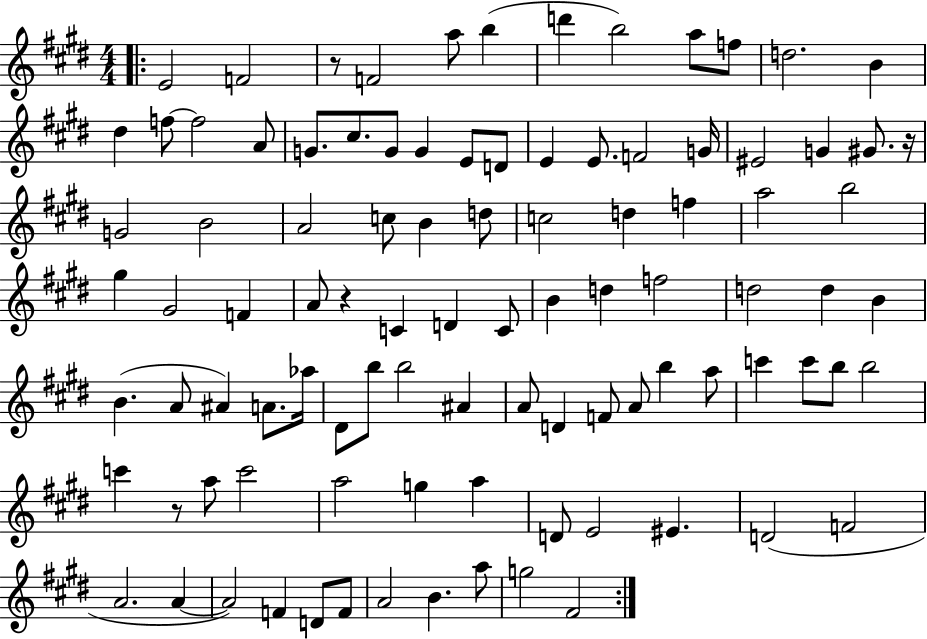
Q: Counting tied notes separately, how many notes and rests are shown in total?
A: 97